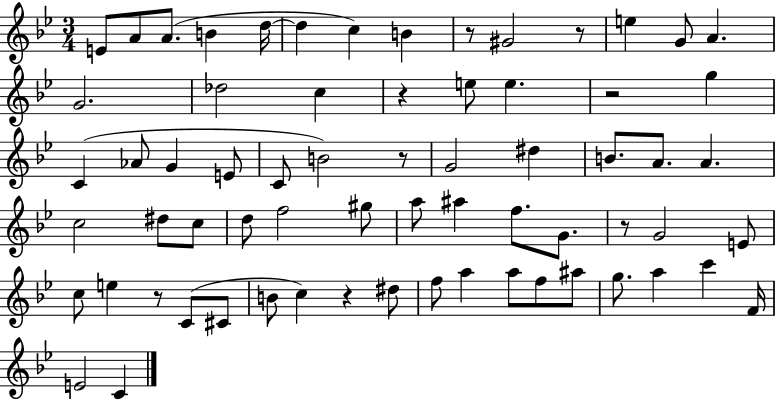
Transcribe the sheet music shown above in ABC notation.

X:1
T:
M:3/4
L:1/8
K:Bb
=E A (A3/2 =B2 d/2- | d2 c2) =B2 | z ^G4 z | =e2 G A3 |
G6 | _d4 c2 | z2 =e =e3 | z4 g2 |
(C2 _A G2 =E | C =B4) z | G4 ^d2 | =B3/2 A3/2 A3 |
c4 ^d c | d f4 ^g | a ^a2 f3/2 G3/2 | z G4 =E |
c =e2 z (C ^C | =B c2) z2 ^d | f a2 a f ^a | g3/2 a2 c'2 F/2 |
=E4 C2 |]